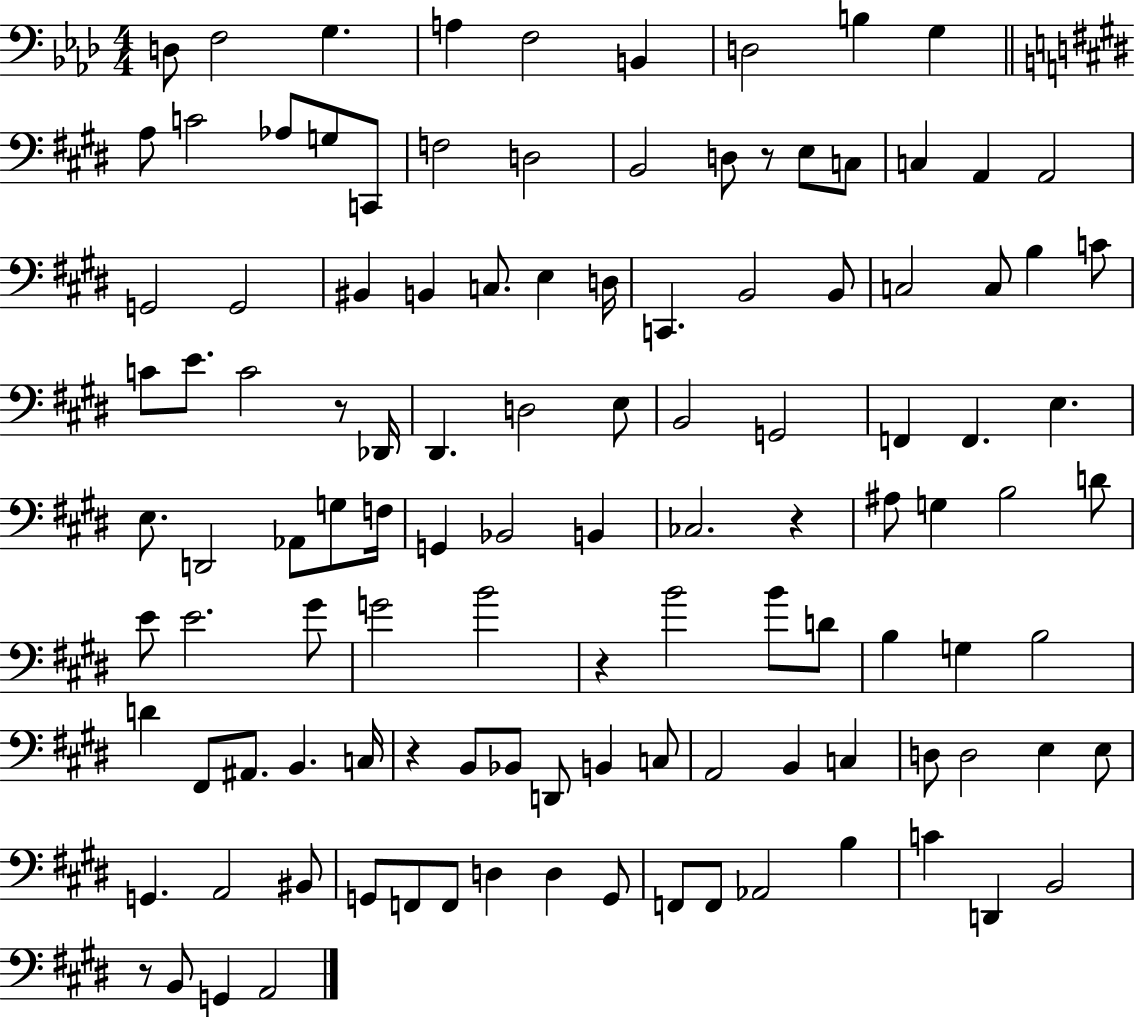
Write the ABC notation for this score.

X:1
T:
M:4/4
L:1/8
K:Ab clef=bass
=D, F,4 G,3 | =A,2 F,4 =B,,2 | =D,4 =B,2 G,2 ||
K:E clef=bass
A, =C4 _A, =G, =C,, | =F,4 =D,4 | B,,4 =D, z E, =C, | =C,2 A,,2 A,,4 |
=G,,4 =G,,4 | ^B,,2 =B,,2 =C,3/2 E,2 =D,/2 | =C,,3 B,,4 B,, | =C,4 =C, B,2 =C |
=C E3/2 =C4 z _D,,/2 | D,,3 =D,4 E, | B,,4 =G,,4 | =F,,2 =F,,3 E,3 |
E,3/2 =D,,4 _A,, =G, =F,/2 | =G,,2 _B,,4 =B,,2 | _C,6 z2 | ^A, =G,2 B,4 =D |
E E6 G | =G4 B4 | z2 B4 B =D | B,2 =G,2 B,4 |
=D2 F,, ^A,,3/2 B,,3 =C,/2 | z2 B,, _B,, =D,, =B,,2 =C, | A,,4 B,,2 =C,2 | =D, =D,4 E,2 E, |
=G,,3 A,,4 ^B,, | =G,, =F,, =F,, =D,2 =D,2 =G,, | =F,, =F,, _A,,4 B,2 | =C2 =D,,2 B,,4 |
z B,, =G,,2 A,,4 |]